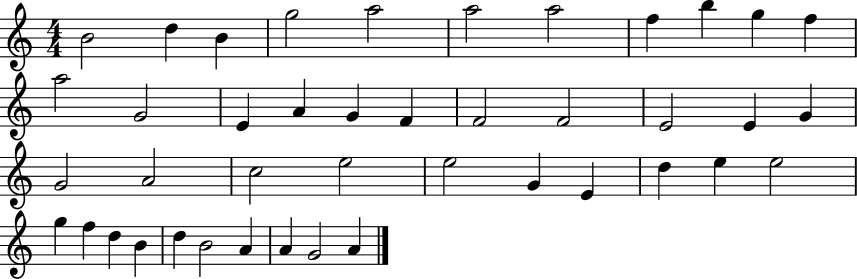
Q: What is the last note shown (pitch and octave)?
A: A4